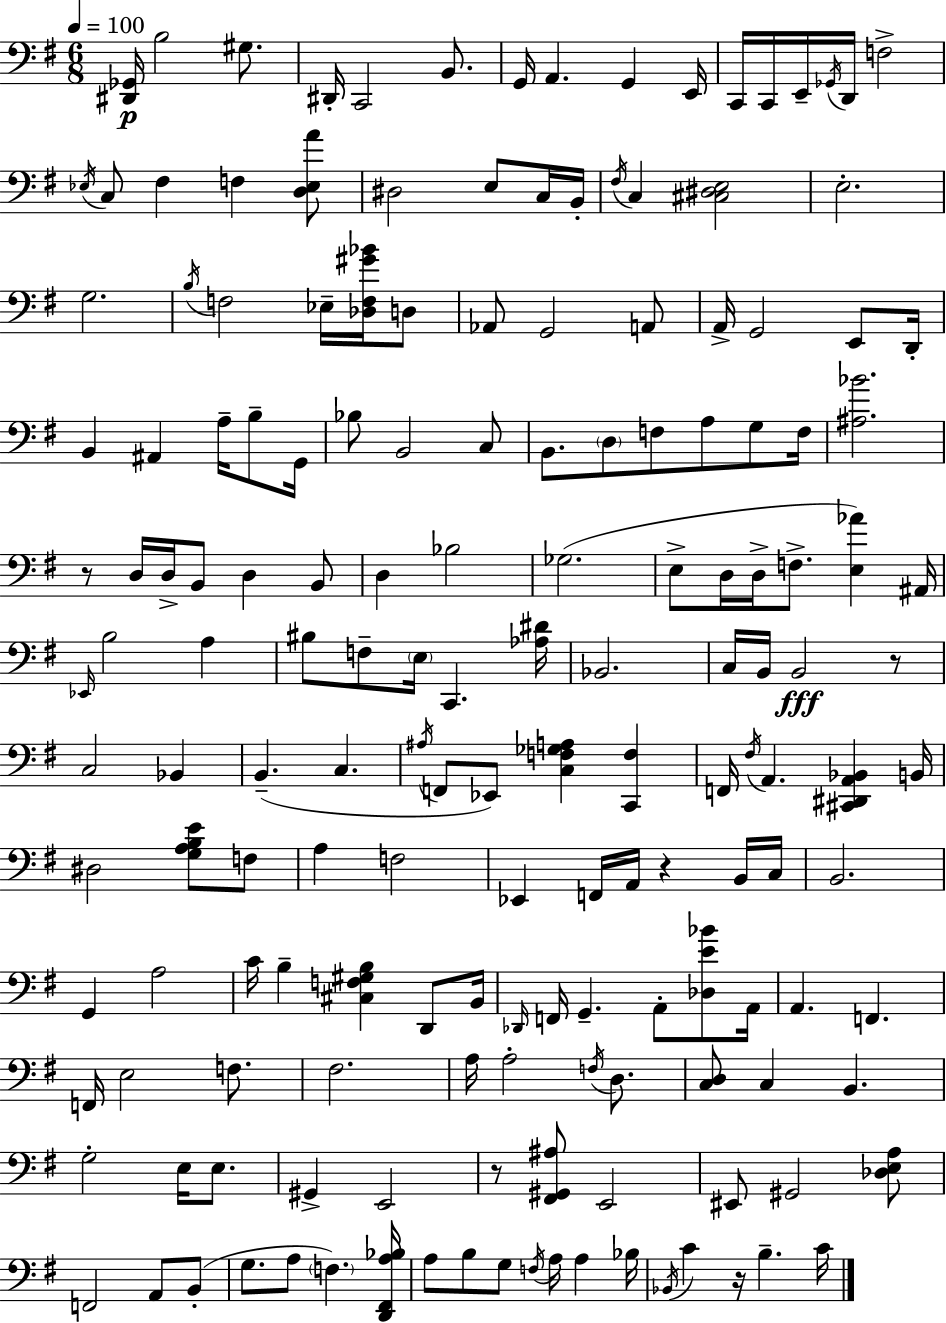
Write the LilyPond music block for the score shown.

{
  \clef bass
  \numericTimeSignature
  \time 6/8
  \key e \minor
  \tempo 4 = 100
  <dis, ges,>16\p b2 gis8. | dis,16-. c,2 b,8. | g,16 a,4. g,4 e,16 | c,16 c,16 e,16-- \acciaccatura { ges,16 } d,16 f2-> | \break \acciaccatura { ees16 } c8 fis4 f4 <d ees a'>8 | dis2 e8 c16 b,16-. | \acciaccatura { fis16 } c4 <cis dis e>2 | e2.-. | \break g2. | \acciaccatura { b16 } f2 ees16-- <des f gis' bes'>16 d8 | aes,8 g,2 a,8 | a,16-> g,2 e,8 d,16-. | \break b,4 ais,4 a16-- b8-- g,16 | bes8 b,2 c8 | b,8. \parenthesize d8 f8 a8 g8 f16 | <ais bes'>2. | \break r8 d16 d16-> b,8 d4 b,8 | d4 bes2 | ges2.( | e8-> d16 d16-> f8.-> <e aes'>4) ais,16 | \break \grace { ees,16 } b2 a4 | bis8 f8-- \parenthesize e16 c,4. <aes dis'>16 | bes,2. | c16 b,16 b,2\fff r8 | \break c2 bes,4 | b,4.--( c4. | \acciaccatura { ais16 } f,8 ees,8) <c f ges a>4 <c, f>4 | f,16 \acciaccatura { fis16 } a,4. <cis, dis, a, bes,>4 b,16 | \break dis2 <g a b e'>8 f8 | a4 f2 | ees,4 f,16 a,16 r4 b,16 c16 | b,2. | \break g,4 a2 | c'16 b4-- <cis f gis b>4 d,8 b,16 | \grace { des,16 } f,16 g,4.-- a,8-. <des e' bes'>8 a,16 | a,4. f,4. | \break f,16 e2 f8. | fis2. | a16 a2-. \acciaccatura { f16 } d8. | <c d>8 c4 b,4. | \break g2-. e16 e8. | gis,4-> e,2 | r8 <fis, gis, ais>8 e,2 | eis,8 gis,2 <des e a>8 | \break f,2 a,8 b,8-.( | g8. a8 \parenthesize f4.) <d, fis, a bes>16 | a8 b8 g8 \acciaccatura { f16 } a16 a4 bes16 | \acciaccatura { bes,16 } c'4 r16 b4.-- c'16 | \break \bar "|."
}